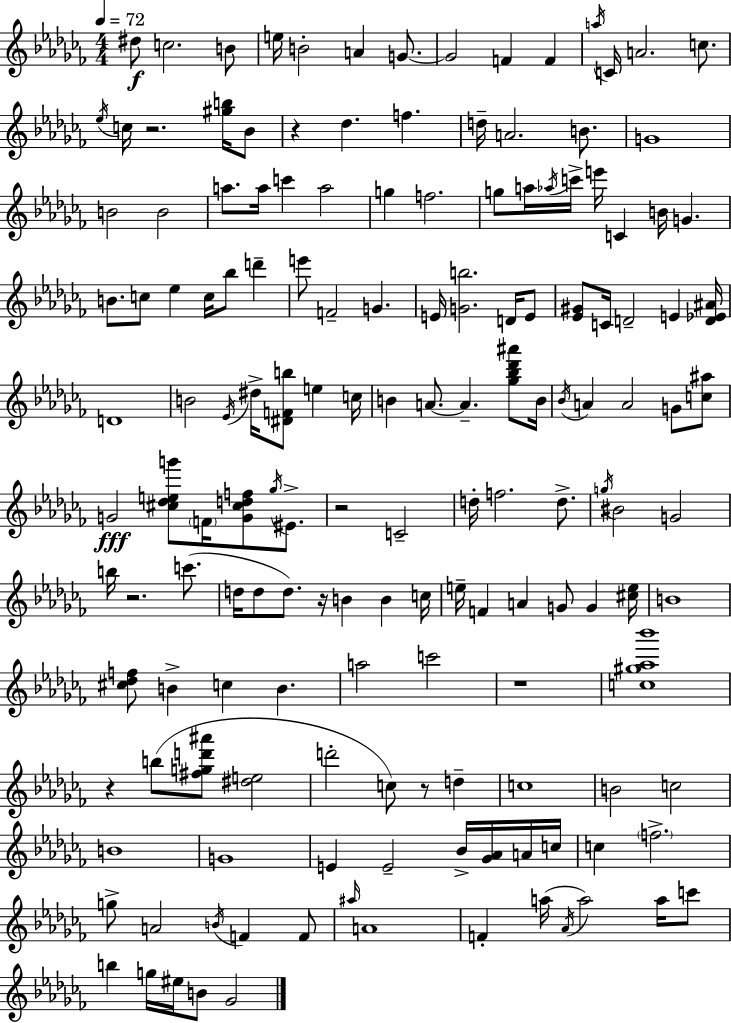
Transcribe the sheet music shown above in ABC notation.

X:1
T:
M:4/4
L:1/8
Q:1/4=72
K:Abm
!f!^d =c6 =B | =e/2 .=B4 =A2 =G3/2- | =G4 =F2 =F2 | {/=a/2} =C/2 =A6 =c3/2 |
{/e/2} =c/2 z6 [^g=b]/2 _B | z2 d3 =f3 | !tenuto!=d/2 =A6 =B3/2 | =G8 |
=B4 =B4 | =a3/2 =a/2 =c'2 =a4 | =g2 =f6 | =g =a/2 {/_a/2} !accent!=c'/2 =e'/2 =C2 =B/2 =G3 |
=B3/2 =c e2 =c/2 _b !tenuto!=d'2 | =e' !tenuto!=F4 =G3 | =E/2 [=G=b]6 =D/2 =E | [E^G] =C/2 !tenuto!=D4 =E2 [=D_E^A]/2 |
=D8 | =B4 {/E/2} !accent!^d/2 [^D=F=b] =e2 =c/2 | =B2 =A3/2- !tenuto!=A3 [g_bd'^a'] =B/2 | {/B/2} =A2 =A4 =G [=c^a] |
!fff!=G4 [^cd=e=g'] =F/2 [=G^c=d=f] {/_g/2} !accent!^E3/2 | z4 !tenuto!=C4 | .=d/2 =f6 !accent!=d3/2 | {/=g/2} ^B4 =G4 |
=b/2 z6 (=c'3/2 | =d/2 =d =d3/2) z/2 =B2 =B2 =c/2 | !tenuto!=e/2 =F2 =A2 =G =G2 [^c=e]/2 | =B8 |
[^cd=f] !accent!=B2 =c2 =B3 | =a4 =c'4 | z8 | [=c^gab']8 |
z2 (=b [^f=g=d'^a'] [^d=e]4 | .=d'4 =c) z !tenuto!=d2 | =c8 | =B4 =c4 |
=B8 | =G8 | =E2 !tenuto!=E4 !accent!B/2 [GA]/2 =A/2 =c/2 | =c2 !accent!=f6 |
!accent!=g =A4 {/=B/2} =F2 =F | {^a/2} =A8 | .=F2 (=a/2 {/_A/2} =a4) =a/2 =c' | =b2 =g/2 ^e/2 =B _G4 |]